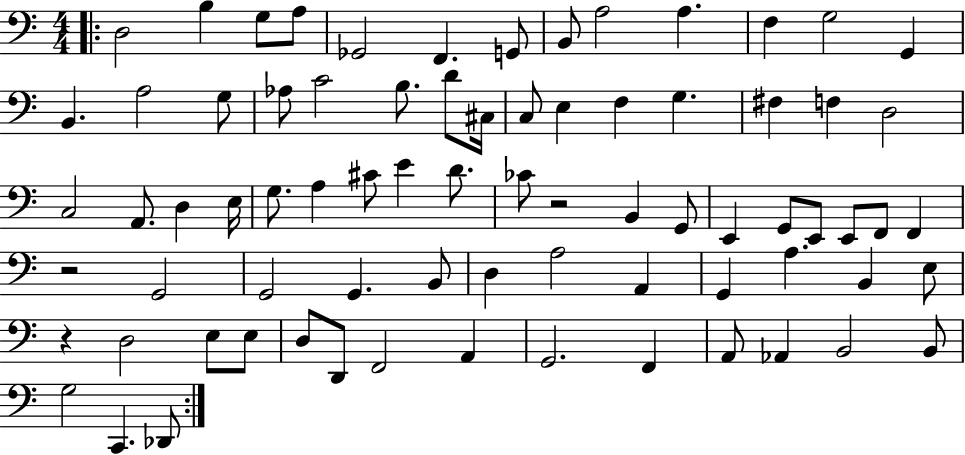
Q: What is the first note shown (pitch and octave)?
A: D3